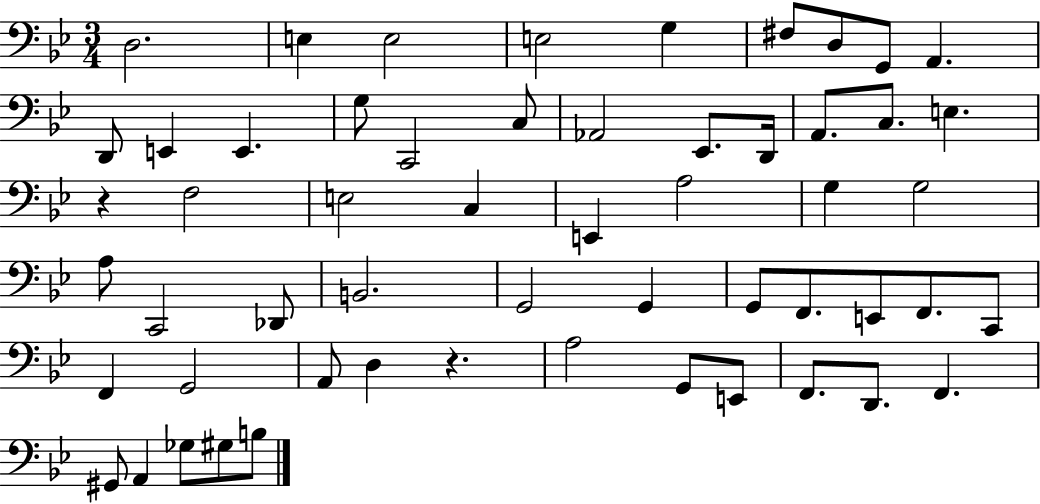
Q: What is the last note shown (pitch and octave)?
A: B3